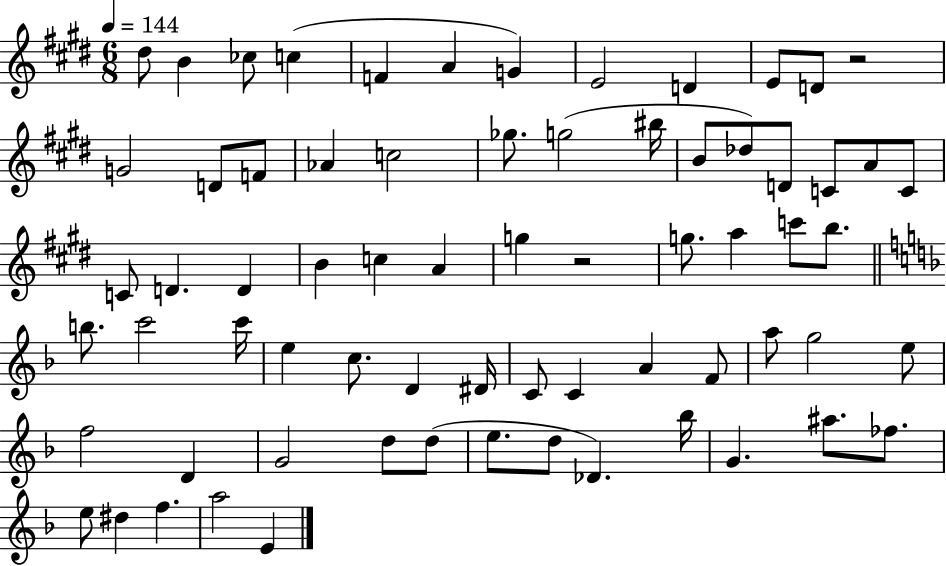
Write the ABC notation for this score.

X:1
T:
M:6/8
L:1/8
Q:1/4=144
K:E
d B2 _c (=c2 | =F2 A2 =G2) | E4 =D2 | E =D z4 |
=G4 =D =F | _A2 =c4 | _g3/2 (=g4 ^b/2 | B _d) =D =C A =C |
=C =D3 =D2 | B2 =c2 A2 | =g2 z4 | =g3/2 a2 =c' b3/2 ||
K:F
=b3/2 c'4 c'/2 | e2 c3/2 D2 ^D/2 | C C2 A2 F | a g4 e |
f4 D2 | G4 d (d | e3/2 d _D3) b/2 | G3 ^a3/2 _f3/2 |
e ^d2 f3 | a4 E2 |]